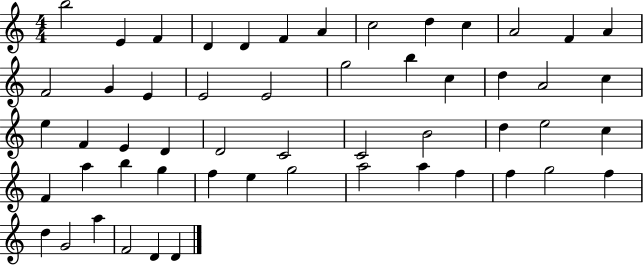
B5/h E4/q F4/q D4/q D4/q F4/q A4/q C5/h D5/q C5/q A4/h F4/q A4/q F4/h G4/q E4/q E4/h E4/h G5/h B5/q C5/q D5/q A4/h C5/q E5/q F4/q E4/q D4/q D4/h C4/h C4/h B4/h D5/q E5/h C5/q F4/q A5/q B5/q G5/q F5/q E5/q G5/h A5/h A5/q F5/q F5/q G5/h F5/q D5/q G4/h A5/q F4/h D4/q D4/q